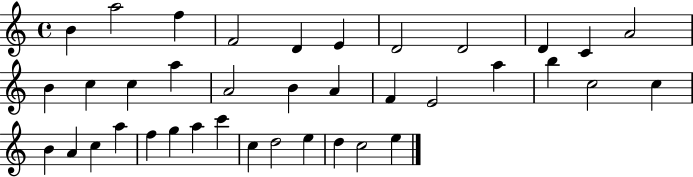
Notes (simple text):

B4/q A5/h F5/q F4/h D4/q E4/q D4/h D4/h D4/q C4/q A4/h B4/q C5/q C5/q A5/q A4/h B4/q A4/q F4/q E4/h A5/q B5/q C5/h C5/q B4/q A4/q C5/q A5/q F5/q G5/q A5/q C6/q C5/q D5/h E5/q D5/q C5/h E5/q